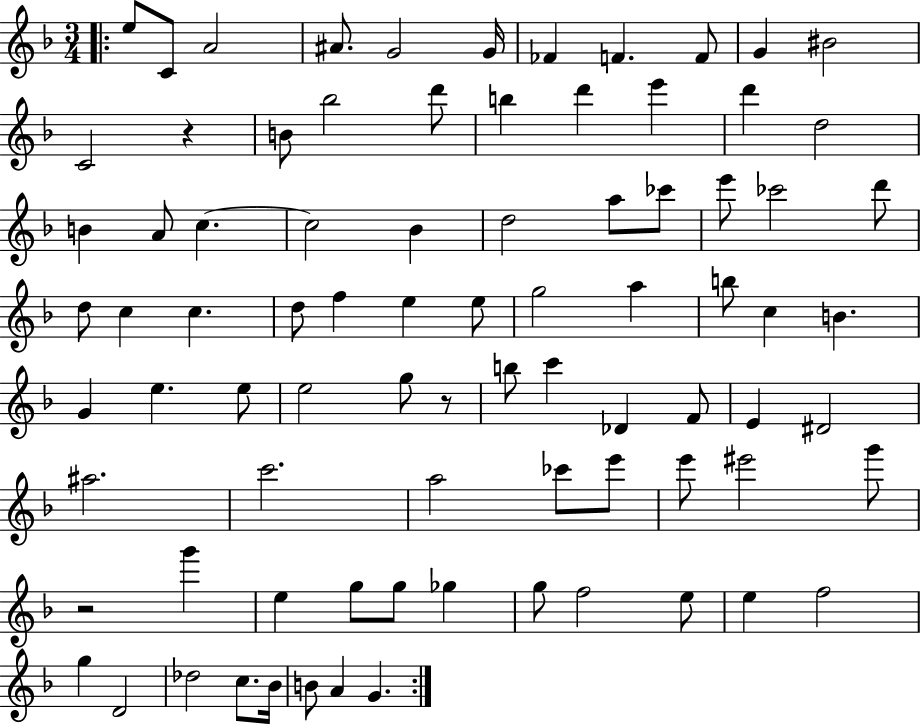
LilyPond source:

{
  \clef treble
  \numericTimeSignature
  \time 3/4
  \key f \major
  \repeat volta 2 { \bar ".|:" e''8 c'8 a'2 | ais'8. g'2 g'16 | fes'4 f'4. f'8 | g'4 bis'2 | \break c'2 r4 | b'8 bes''2 d'''8 | b''4 d'''4 e'''4 | d'''4 d''2 | \break b'4 a'8 c''4.~ | c''2 bes'4 | d''2 a''8 ces'''8 | e'''8 ces'''2 d'''8 | \break d''8 c''4 c''4. | d''8 f''4 e''4 e''8 | g''2 a''4 | b''8 c''4 b'4. | \break g'4 e''4. e''8 | e''2 g''8 r8 | b''8 c'''4 des'4 f'8 | e'4 dis'2 | \break ais''2. | c'''2. | a''2 ces'''8 e'''8 | e'''8 eis'''2 g'''8 | \break r2 g'''4 | e''4 g''8 g''8 ges''4 | g''8 f''2 e''8 | e''4 f''2 | \break g''4 d'2 | des''2 c''8. bes'16 | b'8 a'4 g'4. | }
}